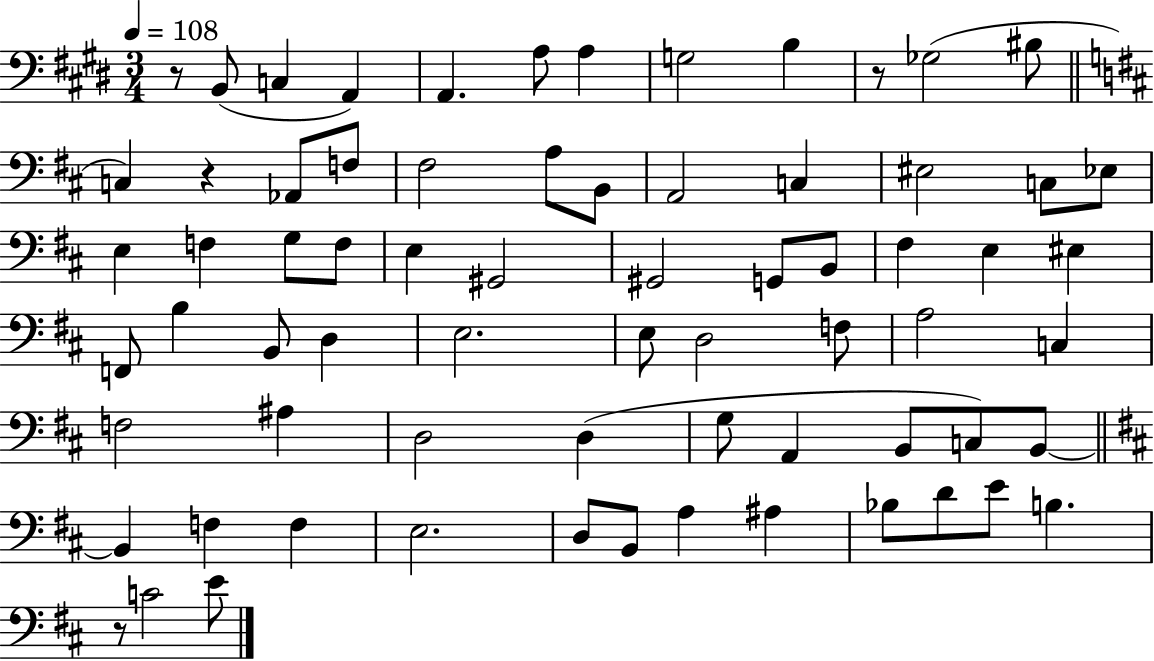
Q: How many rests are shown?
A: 4